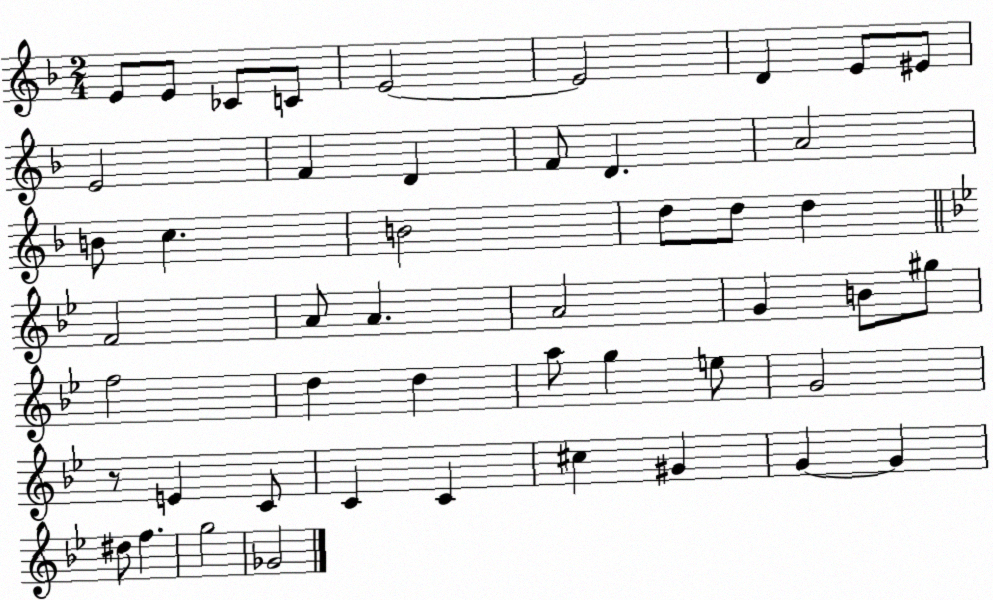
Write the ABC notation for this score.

X:1
T:
M:2/4
L:1/8
K:F
E E _C =C | E4- | E4 | D2 E ^E |
E4 | F2 D2 | F D3 | A4 |
=B c3 | =B4 | d d d2 ||
K:Gm
F4 | A A3 | A4 | G2 =B ^g |
f4 | d2 d2 | a g2 =e | G4 |
z =E2 C | C2 C2 | ^c2 ^G2 | G2- G2 |
^d f3 | g4 | _G4 |]